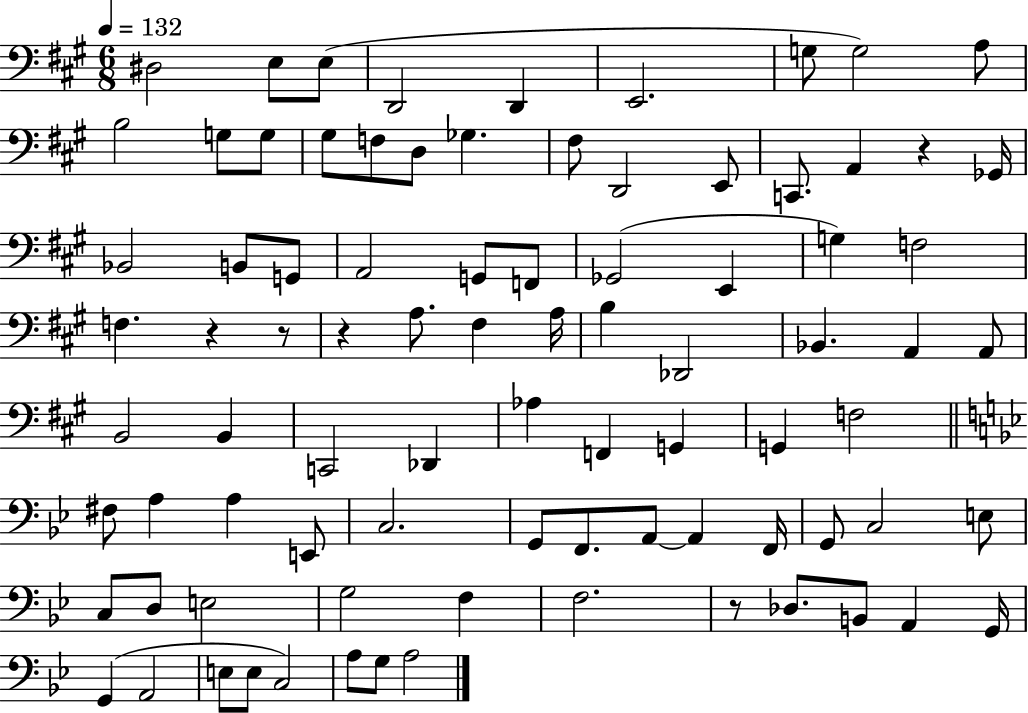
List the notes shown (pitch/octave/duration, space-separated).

D#3/h E3/e E3/e D2/h D2/q E2/h. G3/e G3/h A3/e B3/h G3/e G3/e G#3/e F3/e D3/e Gb3/q. F#3/e D2/h E2/e C2/e. A2/q R/q Gb2/s Bb2/h B2/e G2/e A2/h G2/e F2/e Gb2/h E2/q G3/q F3/h F3/q. R/q R/e R/q A3/e. F#3/q A3/s B3/q Db2/h Bb2/q. A2/q A2/e B2/h B2/q C2/h Db2/q Ab3/q F2/q G2/q G2/q F3/h F#3/e A3/q A3/q E2/e C3/h. G2/e F2/e. A2/e A2/q F2/s G2/e C3/h E3/e C3/e D3/e E3/h G3/h F3/q F3/h. R/e Db3/e. B2/e A2/q G2/s G2/q A2/h E3/e E3/e C3/h A3/e G3/e A3/h